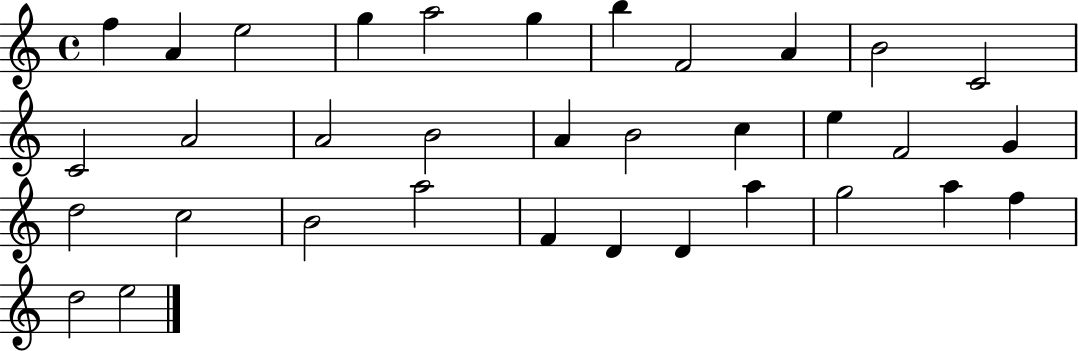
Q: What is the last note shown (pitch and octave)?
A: E5